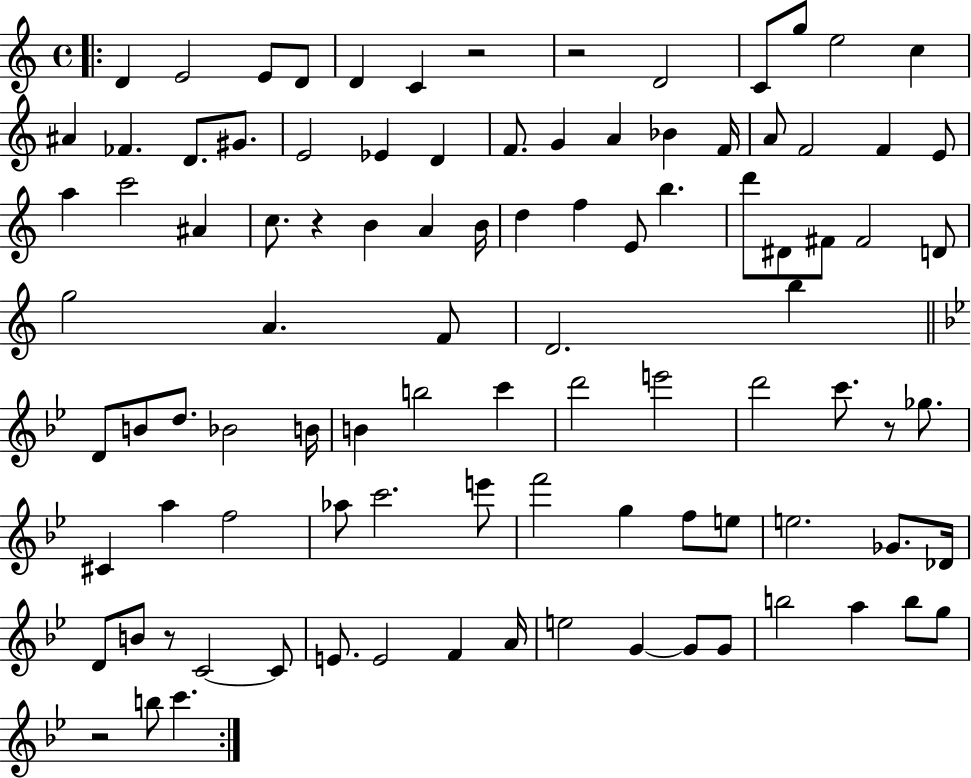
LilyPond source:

{
  \clef treble
  \time 4/4
  \defaultTimeSignature
  \key c \major
  \repeat volta 2 { \bar ".|:" d'4 e'2 e'8 d'8 | d'4 c'4 r2 | r2 d'2 | c'8 g''8 e''2 c''4 | \break ais'4 fes'4. d'8. gis'8. | e'2 ees'4 d'4 | f'8. g'4 a'4 bes'4 f'16 | a'8 f'2 f'4 e'8 | \break a''4 c'''2 ais'4 | c''8. r4 b'4 a'4 b'16 | d''4 f''4 e'8 b''4. | d'''8 dis'8 fis'8 fis'2 d'8 | \break g''2 a'4. f'8 | d'2. b''4 | \bar "||" \break \key g \minor d'8 b'8 d''8. bes'2 b'16 | b'4 b''2 c'''4 | d'''2 e'''2 | d'''2 c'''8. r8 ges''8. | \break cis'4 a''4 f''2 | aes''8 c'''2. e'''8 | f'''2 g''4 f''8 e''8 | e''2. ges'8. des'16 | \break d'8 b'8 r8 c'2~ c'8 | e'8. e'2 f'4 a'16 | e''2 g'4~ g'8 g'8 | b''2 a''4 b''8 g''8 | \break r2 b''8 c'''4. | }
}